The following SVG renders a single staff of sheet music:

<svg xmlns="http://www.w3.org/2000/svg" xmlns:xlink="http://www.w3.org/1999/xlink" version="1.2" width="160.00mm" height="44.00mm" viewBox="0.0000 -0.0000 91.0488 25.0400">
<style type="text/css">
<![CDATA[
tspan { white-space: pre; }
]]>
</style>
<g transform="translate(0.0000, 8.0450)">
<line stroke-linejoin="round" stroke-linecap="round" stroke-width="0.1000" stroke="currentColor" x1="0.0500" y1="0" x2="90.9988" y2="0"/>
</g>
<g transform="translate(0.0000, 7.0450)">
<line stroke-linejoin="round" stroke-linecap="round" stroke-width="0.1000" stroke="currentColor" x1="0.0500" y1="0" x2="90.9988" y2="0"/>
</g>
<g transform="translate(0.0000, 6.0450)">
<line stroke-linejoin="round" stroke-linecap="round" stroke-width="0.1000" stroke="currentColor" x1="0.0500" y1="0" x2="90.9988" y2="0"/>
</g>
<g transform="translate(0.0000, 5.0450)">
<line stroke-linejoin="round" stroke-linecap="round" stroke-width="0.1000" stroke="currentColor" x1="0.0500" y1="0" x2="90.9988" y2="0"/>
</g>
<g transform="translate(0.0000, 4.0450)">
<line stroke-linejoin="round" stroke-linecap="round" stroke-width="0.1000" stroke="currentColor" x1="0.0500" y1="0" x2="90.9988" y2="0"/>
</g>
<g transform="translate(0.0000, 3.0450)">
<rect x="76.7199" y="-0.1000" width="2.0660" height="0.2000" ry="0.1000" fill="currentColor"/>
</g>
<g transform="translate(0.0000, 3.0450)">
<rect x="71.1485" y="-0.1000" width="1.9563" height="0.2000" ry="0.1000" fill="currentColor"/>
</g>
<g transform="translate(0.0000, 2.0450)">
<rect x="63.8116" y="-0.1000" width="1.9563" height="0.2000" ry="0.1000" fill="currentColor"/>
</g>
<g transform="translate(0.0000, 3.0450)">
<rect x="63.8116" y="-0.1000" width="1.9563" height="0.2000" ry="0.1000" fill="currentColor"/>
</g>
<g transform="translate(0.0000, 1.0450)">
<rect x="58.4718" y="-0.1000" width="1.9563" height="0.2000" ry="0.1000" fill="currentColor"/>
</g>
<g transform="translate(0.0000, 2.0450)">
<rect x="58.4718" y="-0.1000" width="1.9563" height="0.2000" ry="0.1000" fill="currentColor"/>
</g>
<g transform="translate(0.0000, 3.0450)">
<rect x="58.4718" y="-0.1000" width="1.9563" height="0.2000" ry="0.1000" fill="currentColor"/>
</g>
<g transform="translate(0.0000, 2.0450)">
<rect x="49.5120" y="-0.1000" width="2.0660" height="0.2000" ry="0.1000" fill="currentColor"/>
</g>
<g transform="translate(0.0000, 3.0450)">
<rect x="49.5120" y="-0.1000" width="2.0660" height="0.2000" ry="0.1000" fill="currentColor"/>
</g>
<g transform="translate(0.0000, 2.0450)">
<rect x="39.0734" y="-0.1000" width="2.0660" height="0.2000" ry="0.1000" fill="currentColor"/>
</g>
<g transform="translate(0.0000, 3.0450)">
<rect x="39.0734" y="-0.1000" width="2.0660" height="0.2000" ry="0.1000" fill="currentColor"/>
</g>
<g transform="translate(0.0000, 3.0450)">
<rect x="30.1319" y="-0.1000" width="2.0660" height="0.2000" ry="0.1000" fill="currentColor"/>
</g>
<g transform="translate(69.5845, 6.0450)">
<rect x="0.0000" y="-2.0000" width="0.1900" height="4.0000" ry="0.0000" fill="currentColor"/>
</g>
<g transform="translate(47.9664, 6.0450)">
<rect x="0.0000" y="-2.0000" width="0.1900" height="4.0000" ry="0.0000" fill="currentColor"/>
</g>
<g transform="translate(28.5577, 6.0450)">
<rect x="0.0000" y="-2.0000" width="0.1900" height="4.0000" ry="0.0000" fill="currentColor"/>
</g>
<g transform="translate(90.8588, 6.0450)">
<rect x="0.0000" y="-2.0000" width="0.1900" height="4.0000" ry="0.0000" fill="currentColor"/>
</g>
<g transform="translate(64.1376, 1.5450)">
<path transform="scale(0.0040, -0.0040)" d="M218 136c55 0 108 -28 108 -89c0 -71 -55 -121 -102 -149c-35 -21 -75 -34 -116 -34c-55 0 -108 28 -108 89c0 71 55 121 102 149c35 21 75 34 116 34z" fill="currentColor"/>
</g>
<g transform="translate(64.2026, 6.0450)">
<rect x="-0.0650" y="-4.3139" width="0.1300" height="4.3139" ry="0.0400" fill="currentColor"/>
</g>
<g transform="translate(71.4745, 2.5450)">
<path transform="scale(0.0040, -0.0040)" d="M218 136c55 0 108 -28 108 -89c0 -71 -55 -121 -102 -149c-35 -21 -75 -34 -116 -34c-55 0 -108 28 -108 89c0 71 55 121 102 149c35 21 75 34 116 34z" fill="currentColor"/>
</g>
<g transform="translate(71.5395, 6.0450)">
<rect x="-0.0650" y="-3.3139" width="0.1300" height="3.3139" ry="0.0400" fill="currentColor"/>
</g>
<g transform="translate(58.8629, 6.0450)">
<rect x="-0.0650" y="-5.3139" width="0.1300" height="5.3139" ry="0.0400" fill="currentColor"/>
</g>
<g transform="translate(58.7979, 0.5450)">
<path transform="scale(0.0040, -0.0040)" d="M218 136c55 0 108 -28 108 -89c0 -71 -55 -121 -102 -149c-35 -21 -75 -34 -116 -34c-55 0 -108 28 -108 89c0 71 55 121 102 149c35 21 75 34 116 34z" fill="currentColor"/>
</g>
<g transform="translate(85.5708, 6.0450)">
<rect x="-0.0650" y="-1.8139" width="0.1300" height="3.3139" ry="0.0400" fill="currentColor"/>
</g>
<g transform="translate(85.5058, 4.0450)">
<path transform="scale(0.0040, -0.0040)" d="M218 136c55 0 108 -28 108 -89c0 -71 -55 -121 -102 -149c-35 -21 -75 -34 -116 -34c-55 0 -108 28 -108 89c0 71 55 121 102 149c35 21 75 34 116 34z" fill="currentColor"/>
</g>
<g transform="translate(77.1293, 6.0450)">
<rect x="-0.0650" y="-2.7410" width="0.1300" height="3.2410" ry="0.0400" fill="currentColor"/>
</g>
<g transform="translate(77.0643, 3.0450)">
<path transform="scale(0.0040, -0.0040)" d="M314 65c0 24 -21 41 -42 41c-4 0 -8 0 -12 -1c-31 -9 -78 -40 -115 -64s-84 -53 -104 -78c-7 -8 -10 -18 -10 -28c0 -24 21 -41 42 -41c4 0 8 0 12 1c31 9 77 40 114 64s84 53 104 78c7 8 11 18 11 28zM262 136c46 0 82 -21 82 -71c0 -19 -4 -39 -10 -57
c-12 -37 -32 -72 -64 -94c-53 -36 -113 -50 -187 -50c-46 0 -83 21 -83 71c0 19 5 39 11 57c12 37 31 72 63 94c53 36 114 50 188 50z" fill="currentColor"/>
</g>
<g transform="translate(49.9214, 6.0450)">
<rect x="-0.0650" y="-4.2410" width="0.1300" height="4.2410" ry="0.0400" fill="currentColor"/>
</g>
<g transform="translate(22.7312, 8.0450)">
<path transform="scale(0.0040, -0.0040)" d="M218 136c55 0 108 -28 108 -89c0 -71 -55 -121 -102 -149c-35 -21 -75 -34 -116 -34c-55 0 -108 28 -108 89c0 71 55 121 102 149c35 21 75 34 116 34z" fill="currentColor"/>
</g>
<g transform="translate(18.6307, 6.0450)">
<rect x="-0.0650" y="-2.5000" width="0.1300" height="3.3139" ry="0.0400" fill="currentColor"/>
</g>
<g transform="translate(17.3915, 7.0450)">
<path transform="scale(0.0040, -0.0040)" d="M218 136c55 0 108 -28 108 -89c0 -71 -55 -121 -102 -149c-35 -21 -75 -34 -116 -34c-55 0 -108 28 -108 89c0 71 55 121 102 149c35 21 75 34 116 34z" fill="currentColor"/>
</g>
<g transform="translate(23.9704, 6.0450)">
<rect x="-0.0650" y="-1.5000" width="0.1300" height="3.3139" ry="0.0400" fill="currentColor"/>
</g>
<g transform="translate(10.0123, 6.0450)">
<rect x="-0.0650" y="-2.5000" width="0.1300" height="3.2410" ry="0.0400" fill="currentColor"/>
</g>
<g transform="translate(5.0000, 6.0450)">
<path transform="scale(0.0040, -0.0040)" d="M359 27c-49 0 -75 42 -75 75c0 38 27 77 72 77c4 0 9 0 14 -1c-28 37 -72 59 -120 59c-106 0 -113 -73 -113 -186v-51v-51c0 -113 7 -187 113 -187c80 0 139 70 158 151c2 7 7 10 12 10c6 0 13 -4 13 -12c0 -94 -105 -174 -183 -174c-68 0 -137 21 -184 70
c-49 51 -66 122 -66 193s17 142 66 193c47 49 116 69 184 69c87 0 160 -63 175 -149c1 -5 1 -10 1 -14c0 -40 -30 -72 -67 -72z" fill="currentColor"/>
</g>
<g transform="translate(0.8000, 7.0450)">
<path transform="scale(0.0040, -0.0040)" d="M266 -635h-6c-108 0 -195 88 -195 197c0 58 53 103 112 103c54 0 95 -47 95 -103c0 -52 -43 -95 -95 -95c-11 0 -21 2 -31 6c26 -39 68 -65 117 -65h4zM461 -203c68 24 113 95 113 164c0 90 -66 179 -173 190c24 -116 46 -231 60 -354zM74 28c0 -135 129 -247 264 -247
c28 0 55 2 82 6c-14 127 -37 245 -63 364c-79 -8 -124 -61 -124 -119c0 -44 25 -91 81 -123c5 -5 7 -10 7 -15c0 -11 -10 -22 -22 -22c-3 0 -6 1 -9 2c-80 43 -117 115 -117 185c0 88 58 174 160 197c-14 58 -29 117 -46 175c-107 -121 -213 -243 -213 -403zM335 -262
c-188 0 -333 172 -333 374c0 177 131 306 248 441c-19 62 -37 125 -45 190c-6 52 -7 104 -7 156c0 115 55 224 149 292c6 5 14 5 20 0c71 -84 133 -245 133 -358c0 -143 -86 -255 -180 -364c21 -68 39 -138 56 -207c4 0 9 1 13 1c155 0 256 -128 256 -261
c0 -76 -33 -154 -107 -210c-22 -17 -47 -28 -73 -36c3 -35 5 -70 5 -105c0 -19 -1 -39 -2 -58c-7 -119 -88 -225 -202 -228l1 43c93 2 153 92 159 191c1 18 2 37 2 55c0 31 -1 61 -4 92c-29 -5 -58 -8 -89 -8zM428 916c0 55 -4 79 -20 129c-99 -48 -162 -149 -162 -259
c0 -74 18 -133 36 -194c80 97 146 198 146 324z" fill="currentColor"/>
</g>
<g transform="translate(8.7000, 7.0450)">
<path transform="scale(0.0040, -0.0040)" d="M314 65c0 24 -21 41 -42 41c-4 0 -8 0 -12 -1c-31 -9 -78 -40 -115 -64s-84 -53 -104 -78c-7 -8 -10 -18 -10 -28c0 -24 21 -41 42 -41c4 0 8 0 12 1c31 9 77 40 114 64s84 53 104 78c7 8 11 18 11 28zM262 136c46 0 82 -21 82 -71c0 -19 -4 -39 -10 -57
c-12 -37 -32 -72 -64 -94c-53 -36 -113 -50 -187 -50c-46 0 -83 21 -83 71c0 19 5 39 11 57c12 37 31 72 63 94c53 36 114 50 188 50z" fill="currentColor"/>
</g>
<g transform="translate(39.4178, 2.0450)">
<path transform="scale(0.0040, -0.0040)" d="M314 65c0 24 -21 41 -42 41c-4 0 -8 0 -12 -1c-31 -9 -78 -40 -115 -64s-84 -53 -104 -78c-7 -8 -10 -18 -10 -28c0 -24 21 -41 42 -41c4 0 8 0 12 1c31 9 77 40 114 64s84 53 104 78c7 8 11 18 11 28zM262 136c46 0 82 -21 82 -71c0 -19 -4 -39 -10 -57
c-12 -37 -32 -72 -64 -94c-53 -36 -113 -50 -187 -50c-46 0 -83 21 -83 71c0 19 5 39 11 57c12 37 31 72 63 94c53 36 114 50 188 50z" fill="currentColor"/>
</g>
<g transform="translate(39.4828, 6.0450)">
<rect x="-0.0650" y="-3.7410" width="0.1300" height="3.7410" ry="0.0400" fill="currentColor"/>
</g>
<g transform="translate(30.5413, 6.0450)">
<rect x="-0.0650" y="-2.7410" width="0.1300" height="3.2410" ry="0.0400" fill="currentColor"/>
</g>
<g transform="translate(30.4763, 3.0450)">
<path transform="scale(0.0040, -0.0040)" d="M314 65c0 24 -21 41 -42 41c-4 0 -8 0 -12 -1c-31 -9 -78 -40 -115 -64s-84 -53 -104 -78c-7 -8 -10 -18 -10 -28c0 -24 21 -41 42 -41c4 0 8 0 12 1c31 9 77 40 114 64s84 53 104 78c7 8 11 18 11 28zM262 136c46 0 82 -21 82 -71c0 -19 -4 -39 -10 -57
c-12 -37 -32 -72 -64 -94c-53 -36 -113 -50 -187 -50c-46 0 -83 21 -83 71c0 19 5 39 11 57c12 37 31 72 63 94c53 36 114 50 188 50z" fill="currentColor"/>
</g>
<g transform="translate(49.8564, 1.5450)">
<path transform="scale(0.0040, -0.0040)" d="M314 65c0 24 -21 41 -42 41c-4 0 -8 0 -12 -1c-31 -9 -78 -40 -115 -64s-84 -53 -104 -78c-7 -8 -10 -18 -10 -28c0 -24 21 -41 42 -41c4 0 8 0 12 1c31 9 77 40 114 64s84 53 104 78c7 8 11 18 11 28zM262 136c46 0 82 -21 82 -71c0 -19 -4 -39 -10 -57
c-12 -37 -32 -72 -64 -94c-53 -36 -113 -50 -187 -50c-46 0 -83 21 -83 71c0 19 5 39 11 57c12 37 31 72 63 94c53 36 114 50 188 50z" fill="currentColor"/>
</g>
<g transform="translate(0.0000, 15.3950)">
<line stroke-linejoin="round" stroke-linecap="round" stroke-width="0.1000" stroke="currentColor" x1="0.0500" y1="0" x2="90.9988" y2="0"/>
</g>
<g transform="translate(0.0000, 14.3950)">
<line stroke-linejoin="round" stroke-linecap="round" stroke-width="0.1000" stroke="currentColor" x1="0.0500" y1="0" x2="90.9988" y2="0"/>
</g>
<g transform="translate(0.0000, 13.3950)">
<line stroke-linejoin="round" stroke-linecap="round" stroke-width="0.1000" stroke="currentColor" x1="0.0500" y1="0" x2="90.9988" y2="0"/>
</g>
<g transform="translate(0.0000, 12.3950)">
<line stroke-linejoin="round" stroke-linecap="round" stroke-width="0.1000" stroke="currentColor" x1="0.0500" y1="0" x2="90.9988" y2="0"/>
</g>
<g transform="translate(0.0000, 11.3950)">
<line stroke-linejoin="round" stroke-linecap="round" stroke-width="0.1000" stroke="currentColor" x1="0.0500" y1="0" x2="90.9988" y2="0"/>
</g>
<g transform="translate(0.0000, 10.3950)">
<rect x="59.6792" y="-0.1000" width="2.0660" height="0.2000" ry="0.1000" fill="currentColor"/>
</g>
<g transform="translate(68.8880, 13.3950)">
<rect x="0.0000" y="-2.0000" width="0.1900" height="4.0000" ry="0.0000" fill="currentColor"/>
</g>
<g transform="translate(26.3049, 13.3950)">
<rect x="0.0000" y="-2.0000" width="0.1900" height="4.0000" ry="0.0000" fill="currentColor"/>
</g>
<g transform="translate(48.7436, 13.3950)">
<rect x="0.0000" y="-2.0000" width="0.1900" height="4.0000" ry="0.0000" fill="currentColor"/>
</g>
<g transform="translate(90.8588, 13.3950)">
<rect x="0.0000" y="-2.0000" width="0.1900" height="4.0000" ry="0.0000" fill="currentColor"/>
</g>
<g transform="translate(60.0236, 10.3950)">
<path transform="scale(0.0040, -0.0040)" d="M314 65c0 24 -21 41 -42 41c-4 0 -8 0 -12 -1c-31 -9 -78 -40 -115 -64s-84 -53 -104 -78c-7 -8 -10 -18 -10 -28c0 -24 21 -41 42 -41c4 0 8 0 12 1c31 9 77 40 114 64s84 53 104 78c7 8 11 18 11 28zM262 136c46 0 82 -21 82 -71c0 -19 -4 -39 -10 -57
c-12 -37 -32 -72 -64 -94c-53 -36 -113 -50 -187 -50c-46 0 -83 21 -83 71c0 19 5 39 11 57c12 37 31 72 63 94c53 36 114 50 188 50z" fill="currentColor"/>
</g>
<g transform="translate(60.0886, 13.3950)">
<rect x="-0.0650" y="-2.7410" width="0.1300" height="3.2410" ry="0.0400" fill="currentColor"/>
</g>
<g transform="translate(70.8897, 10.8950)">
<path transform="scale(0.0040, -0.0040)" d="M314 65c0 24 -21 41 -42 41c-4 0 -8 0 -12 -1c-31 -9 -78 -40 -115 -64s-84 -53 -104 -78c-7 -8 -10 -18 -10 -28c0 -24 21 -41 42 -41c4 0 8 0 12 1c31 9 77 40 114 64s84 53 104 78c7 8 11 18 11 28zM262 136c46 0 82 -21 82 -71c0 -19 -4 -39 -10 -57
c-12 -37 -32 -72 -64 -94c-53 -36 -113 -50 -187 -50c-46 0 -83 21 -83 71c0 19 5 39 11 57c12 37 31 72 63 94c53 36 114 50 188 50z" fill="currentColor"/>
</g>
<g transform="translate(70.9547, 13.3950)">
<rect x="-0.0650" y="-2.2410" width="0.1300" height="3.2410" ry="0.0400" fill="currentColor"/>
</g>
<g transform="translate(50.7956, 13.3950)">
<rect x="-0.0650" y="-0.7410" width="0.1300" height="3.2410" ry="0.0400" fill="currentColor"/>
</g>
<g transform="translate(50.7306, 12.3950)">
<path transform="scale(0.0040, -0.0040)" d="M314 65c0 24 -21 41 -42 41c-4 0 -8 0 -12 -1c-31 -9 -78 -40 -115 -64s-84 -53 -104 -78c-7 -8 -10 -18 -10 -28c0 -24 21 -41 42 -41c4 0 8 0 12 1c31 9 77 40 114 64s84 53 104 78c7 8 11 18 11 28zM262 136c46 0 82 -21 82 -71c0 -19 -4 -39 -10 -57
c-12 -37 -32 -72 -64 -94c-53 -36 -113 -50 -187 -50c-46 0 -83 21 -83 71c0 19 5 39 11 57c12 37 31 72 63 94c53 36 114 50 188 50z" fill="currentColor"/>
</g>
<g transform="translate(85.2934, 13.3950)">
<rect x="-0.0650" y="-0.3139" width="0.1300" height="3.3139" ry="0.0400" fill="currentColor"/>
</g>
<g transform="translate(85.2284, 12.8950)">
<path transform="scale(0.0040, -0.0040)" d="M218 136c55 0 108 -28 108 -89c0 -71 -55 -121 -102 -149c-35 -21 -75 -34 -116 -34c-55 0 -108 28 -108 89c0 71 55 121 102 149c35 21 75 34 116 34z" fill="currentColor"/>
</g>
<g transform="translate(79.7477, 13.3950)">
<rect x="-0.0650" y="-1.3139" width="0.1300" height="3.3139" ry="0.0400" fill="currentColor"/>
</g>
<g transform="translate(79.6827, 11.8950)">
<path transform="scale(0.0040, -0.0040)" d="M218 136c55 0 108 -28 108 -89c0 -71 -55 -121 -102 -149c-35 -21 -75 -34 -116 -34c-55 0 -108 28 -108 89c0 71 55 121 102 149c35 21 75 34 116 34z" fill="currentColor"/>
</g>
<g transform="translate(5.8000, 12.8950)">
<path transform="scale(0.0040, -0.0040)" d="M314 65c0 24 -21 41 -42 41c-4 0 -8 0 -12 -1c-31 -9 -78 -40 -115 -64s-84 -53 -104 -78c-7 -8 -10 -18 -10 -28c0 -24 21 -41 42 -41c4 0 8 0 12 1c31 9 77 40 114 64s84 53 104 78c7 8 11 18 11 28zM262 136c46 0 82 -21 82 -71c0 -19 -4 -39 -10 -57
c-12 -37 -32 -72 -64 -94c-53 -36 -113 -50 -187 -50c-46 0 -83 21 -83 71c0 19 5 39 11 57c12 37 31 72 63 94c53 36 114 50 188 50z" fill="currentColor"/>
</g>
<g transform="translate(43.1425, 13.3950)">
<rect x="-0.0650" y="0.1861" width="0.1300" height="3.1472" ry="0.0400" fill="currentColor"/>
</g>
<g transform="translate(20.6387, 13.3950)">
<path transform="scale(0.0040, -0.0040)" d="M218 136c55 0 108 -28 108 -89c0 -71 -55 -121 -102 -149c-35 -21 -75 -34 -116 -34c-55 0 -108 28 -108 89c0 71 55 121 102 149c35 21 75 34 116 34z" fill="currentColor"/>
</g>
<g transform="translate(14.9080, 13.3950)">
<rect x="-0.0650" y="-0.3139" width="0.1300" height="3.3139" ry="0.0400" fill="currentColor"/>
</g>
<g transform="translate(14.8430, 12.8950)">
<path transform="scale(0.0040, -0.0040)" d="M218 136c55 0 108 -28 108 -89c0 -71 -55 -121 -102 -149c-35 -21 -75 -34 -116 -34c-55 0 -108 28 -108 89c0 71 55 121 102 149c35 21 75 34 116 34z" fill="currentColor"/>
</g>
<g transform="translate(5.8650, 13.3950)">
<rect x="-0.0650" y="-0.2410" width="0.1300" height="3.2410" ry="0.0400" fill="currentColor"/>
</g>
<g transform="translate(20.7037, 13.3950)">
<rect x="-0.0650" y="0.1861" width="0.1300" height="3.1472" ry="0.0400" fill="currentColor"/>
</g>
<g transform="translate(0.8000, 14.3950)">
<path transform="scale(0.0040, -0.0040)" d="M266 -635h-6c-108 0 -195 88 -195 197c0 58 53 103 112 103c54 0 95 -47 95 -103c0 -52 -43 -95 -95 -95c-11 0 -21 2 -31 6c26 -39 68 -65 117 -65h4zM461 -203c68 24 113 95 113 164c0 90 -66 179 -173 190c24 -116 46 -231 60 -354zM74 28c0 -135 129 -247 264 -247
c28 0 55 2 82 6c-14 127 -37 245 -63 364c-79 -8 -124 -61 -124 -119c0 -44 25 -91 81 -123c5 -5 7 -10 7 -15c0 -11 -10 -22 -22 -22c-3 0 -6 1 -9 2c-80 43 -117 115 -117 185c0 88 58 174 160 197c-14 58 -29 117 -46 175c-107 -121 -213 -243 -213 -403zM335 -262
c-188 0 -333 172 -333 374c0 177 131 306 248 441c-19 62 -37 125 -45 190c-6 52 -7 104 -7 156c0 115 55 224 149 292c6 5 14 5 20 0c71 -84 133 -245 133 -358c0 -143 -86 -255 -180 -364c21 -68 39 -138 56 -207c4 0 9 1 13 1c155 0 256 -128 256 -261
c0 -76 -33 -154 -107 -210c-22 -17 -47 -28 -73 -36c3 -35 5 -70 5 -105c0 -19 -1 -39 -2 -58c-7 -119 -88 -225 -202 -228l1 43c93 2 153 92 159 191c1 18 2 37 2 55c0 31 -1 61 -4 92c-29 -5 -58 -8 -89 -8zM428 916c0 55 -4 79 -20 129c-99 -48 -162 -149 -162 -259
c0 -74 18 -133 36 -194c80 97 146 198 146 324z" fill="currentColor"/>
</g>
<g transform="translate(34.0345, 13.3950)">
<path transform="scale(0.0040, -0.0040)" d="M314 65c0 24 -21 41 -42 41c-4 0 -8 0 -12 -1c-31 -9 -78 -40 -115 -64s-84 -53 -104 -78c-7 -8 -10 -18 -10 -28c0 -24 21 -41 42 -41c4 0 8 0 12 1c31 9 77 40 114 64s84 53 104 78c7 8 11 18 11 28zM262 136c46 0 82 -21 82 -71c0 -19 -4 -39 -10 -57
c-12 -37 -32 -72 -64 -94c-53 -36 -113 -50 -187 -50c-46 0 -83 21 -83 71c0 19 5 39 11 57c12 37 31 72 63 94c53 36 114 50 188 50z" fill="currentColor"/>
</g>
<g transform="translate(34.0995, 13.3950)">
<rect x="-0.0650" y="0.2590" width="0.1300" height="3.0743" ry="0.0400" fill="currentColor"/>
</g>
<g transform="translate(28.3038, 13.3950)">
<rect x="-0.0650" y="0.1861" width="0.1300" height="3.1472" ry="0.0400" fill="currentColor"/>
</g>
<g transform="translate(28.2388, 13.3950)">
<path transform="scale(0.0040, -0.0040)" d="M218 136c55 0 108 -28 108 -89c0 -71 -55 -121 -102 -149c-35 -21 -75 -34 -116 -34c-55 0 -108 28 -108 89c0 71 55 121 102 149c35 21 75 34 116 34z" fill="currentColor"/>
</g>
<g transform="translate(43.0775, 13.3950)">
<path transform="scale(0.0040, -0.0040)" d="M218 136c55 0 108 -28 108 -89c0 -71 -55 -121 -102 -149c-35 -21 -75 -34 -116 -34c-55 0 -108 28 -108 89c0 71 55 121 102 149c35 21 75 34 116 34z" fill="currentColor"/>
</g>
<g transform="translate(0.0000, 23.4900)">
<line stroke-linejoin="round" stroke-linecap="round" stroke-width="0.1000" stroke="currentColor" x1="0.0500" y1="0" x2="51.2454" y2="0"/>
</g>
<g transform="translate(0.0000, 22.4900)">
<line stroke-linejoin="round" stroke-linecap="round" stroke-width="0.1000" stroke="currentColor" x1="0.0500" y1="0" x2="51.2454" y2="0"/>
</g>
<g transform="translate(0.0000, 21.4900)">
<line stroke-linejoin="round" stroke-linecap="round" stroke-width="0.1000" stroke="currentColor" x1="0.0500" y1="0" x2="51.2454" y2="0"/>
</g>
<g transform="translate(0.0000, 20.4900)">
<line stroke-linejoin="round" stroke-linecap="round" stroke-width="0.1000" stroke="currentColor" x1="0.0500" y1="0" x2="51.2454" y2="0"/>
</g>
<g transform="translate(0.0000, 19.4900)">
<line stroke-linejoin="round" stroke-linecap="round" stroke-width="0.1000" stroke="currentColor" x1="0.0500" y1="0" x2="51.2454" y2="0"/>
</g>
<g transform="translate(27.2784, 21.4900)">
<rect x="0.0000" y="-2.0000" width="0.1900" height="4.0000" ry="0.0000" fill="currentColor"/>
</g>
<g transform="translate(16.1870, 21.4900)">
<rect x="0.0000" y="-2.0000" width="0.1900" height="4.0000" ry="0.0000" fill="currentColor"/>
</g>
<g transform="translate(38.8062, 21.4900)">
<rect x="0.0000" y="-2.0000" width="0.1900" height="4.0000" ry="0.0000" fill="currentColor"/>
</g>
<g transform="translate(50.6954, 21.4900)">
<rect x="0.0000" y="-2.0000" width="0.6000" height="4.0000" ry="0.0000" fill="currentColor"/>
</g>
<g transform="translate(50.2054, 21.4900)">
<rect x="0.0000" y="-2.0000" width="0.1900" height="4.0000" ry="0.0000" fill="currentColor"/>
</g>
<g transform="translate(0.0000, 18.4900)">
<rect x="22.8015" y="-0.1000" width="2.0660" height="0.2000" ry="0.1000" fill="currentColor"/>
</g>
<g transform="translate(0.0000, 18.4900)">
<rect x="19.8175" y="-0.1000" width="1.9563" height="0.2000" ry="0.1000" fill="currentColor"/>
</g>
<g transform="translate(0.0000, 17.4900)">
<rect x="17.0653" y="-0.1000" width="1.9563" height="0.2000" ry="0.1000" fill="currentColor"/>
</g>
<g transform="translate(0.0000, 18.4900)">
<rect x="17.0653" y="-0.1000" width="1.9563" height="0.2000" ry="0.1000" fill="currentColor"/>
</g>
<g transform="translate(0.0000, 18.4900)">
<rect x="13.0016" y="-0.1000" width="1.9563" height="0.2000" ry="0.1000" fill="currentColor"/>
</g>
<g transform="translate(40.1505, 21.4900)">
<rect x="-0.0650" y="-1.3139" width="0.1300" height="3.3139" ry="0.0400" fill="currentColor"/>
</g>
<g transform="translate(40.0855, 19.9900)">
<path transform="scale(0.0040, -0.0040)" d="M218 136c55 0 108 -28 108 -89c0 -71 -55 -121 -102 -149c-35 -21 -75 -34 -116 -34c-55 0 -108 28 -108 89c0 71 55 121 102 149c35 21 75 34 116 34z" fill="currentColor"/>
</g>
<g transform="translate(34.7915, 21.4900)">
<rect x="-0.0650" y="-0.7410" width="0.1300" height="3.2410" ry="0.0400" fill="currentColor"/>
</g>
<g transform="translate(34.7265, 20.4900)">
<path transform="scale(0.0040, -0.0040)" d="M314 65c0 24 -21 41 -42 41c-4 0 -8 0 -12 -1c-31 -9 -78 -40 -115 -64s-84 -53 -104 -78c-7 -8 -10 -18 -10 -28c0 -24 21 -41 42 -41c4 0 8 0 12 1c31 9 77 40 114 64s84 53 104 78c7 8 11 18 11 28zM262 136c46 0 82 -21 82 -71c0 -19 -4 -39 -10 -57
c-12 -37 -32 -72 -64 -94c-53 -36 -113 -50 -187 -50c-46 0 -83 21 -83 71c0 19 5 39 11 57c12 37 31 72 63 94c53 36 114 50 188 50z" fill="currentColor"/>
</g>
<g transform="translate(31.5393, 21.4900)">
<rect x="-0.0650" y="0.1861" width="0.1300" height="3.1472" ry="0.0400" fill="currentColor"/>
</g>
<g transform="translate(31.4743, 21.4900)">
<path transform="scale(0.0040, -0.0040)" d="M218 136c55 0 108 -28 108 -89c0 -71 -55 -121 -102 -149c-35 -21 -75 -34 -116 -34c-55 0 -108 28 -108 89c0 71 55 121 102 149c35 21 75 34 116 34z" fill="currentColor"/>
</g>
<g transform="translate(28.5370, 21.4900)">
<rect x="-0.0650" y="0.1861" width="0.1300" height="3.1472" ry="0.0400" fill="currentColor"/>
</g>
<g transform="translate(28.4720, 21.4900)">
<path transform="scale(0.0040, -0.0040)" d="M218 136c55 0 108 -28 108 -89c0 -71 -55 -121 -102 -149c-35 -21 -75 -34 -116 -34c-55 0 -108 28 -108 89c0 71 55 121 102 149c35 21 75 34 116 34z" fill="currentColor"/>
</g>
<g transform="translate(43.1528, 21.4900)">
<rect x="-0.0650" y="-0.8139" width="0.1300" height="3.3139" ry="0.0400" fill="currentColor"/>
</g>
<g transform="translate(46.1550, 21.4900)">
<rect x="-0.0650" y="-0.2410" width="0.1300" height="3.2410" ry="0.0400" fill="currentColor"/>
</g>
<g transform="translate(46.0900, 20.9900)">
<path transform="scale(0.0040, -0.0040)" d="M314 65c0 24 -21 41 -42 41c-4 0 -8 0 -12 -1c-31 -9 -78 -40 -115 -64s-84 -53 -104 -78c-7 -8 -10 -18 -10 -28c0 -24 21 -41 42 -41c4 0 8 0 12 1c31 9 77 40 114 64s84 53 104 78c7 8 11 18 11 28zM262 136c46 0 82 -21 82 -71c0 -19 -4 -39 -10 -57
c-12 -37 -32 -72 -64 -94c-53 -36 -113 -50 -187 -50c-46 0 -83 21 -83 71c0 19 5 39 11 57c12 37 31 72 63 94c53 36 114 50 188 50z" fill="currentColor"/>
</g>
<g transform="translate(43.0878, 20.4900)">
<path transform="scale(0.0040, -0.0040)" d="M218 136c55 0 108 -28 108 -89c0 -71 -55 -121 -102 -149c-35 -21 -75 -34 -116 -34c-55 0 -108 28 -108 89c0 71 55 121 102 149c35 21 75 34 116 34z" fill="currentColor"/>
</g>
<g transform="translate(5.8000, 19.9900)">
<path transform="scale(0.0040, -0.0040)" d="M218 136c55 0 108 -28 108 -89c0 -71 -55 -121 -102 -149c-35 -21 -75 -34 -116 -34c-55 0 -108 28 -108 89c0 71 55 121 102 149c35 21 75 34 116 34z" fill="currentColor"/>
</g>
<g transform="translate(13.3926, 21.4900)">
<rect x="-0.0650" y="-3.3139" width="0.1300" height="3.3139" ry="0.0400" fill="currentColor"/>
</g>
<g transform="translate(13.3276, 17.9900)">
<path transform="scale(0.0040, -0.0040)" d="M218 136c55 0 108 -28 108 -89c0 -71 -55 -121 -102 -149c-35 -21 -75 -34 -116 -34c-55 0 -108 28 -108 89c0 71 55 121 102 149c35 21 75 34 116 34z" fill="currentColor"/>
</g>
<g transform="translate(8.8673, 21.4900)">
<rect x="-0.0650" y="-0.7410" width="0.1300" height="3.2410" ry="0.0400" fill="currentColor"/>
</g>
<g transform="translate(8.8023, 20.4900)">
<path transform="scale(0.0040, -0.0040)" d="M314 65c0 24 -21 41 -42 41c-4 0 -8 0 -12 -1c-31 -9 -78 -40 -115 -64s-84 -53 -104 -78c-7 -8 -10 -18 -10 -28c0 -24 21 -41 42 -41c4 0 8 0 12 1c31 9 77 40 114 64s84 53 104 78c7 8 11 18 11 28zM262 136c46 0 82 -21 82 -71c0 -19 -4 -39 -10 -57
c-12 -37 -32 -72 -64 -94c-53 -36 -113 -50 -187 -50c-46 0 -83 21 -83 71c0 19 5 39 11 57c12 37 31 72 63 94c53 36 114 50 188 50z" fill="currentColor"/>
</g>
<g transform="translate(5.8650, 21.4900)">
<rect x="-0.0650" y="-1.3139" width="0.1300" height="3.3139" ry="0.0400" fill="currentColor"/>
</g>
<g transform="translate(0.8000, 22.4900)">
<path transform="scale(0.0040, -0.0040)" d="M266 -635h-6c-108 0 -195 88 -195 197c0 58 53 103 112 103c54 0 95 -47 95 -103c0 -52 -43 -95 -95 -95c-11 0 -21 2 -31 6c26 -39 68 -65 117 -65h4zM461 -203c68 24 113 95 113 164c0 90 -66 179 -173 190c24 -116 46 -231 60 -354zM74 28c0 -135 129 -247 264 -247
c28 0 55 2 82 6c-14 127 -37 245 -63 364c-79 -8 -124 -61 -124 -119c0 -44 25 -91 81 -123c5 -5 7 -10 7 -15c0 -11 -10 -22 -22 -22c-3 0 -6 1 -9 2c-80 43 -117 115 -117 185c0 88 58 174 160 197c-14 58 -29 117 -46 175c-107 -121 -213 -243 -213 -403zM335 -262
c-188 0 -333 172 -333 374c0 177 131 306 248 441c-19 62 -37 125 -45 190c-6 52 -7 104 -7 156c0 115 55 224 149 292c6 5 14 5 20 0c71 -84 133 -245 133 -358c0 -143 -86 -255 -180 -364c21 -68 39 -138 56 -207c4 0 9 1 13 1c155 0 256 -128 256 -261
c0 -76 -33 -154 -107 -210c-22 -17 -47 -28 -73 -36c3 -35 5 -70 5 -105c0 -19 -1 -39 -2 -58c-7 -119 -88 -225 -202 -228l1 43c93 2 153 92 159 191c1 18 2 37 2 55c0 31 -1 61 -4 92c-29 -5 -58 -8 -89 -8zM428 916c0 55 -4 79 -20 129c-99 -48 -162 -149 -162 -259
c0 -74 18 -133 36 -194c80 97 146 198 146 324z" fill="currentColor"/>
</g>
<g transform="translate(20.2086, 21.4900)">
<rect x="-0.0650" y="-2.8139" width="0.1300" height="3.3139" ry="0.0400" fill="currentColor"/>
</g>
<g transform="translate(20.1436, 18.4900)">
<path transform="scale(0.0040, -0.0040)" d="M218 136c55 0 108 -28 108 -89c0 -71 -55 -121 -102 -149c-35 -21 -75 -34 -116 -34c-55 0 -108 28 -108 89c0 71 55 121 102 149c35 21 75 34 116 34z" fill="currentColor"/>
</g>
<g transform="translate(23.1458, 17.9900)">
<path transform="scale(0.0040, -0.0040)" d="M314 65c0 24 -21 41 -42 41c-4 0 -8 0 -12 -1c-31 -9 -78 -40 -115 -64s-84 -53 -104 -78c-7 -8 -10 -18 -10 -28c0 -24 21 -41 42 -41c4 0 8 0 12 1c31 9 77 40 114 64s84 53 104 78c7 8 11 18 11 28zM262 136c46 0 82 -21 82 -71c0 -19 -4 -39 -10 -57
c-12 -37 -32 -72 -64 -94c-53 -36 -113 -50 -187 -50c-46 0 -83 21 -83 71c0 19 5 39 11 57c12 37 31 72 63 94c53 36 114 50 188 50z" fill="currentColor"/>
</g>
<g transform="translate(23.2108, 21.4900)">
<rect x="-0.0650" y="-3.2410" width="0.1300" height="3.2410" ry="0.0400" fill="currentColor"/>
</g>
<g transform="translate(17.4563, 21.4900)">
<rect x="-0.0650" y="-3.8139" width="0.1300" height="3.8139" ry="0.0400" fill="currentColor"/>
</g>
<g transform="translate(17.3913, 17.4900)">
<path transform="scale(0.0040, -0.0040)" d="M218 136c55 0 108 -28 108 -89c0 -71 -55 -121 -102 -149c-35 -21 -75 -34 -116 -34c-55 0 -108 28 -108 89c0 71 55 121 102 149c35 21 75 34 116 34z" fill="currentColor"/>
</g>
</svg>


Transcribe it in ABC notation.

X:1
T:
M:C
L:1/8
K:C
G4 G2 E2 | a4 c'4 | d'4 f'2 d'2 | b2 a4 f2 |
c4 c2 B2 | B2 B4 B2 | d4 a4 | g4 e2 c2 |
e2 d4 b2 | c'2 a2 b4 | B2 B2 d4 | e2 d2 c4 |]